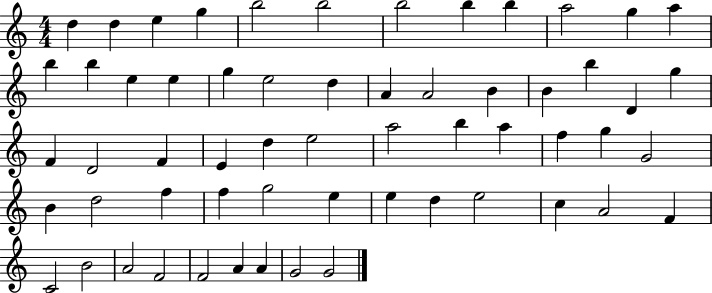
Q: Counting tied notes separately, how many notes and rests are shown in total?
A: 59